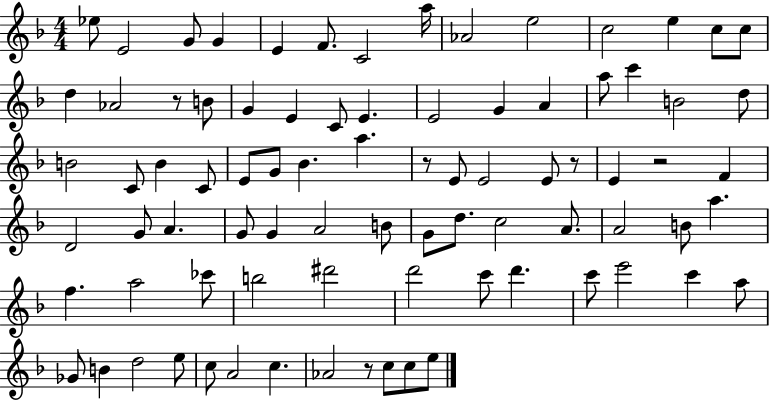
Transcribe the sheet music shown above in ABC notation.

X:1
T:
M:4/4
L:1/8
K:F
_e =E4 G G2 | E2 F3/2 C4 a/2 | _A4 e4 | c4 e2 c c |
d2 _A4 z =B | G2 E2 C E3 | E4 G2 A2 | a c'2 =B4 d |
=B4 C =B2 C | E G B3 a3 | z E E4 E z | E2 z4 F2 |
D4 G A3 | G G2 A4 =B | G d3/2 c4 A3/2 | A4 =B a3 |
f3 a4 _c' | =b4 ^d'4 | d'4 c' d'3 | c' e'4 c'2 a |
_G =B2 d4 e | c A4 c3 | _A4 z c c e |]